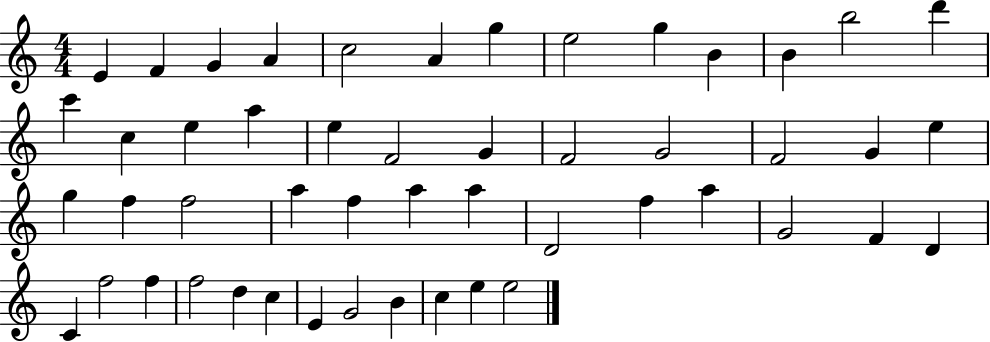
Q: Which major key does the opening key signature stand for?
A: C major